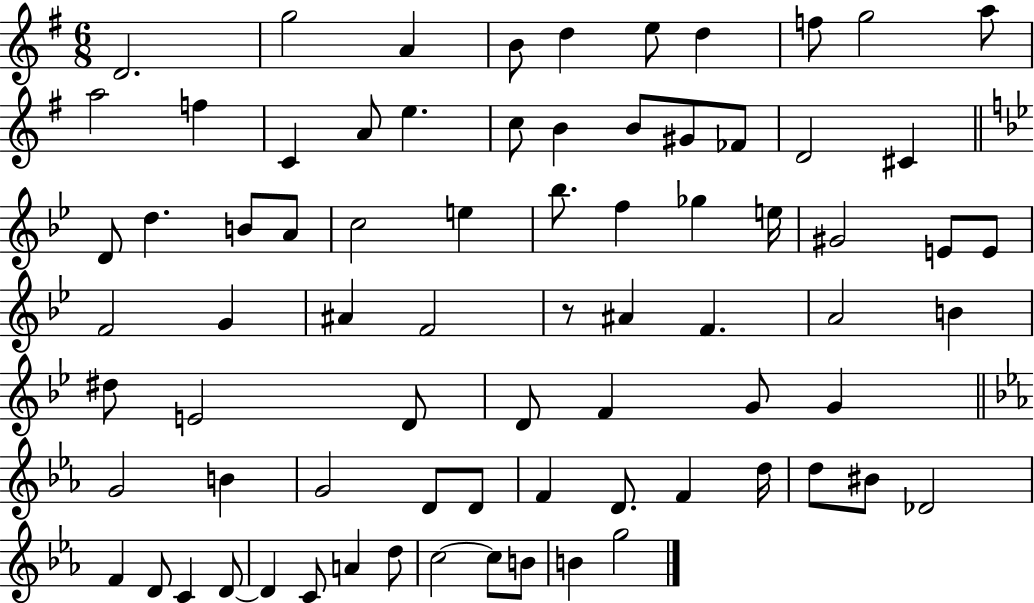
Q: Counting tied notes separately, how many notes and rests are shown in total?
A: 76